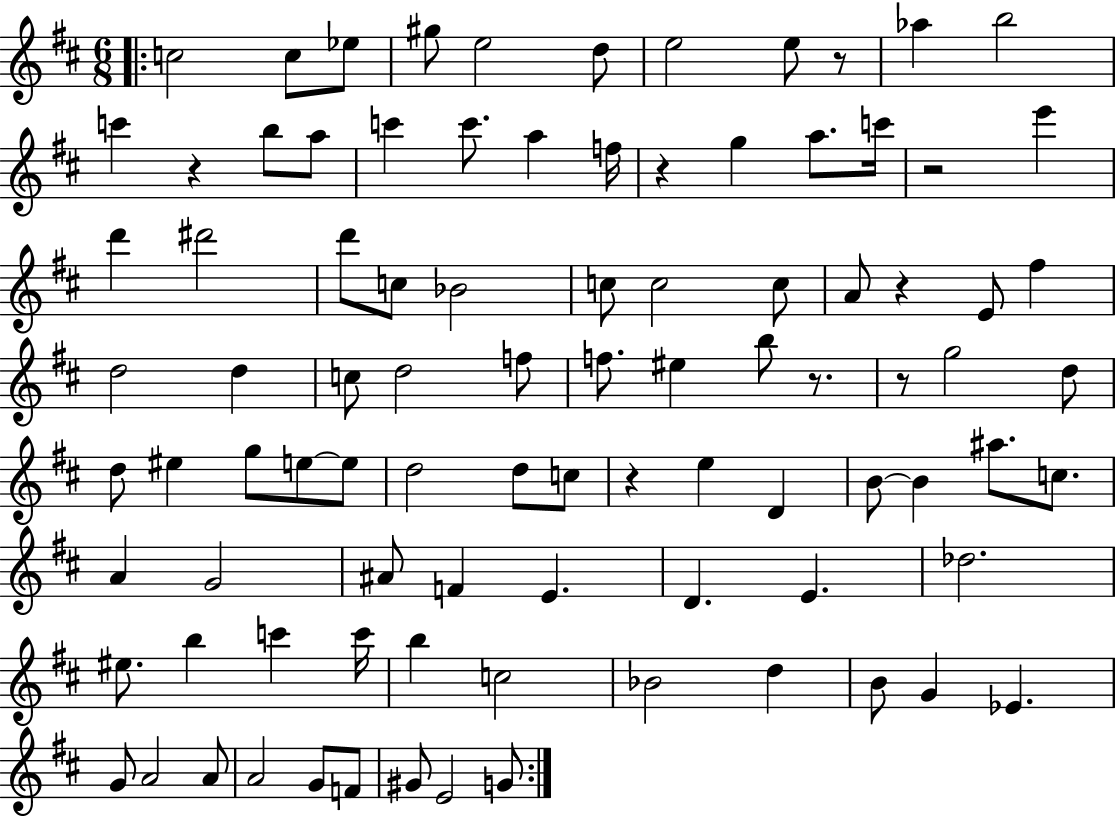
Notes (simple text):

C5/h C5/e Eb5/e G#5/e E5/h D5/e E5/h E5/e R/e Ab5/q B5/h C6/q R/q B5/e A5/e C6/q C6/e. A5/q F5/s R/q G5/q A5/e. C6/s R/h E6/q D6/q D#6/h D6/e C5/e Bb4/h C5/e C5/h C5/e A4/e R/q E4/e F#5/q D5/h D5/q C5/e D5/h F5/e F5/e. E#5/q B5/e R/e. R/e G5/h D5/e D5/e E#5/q G5/e E5/e E5/e D5/h D5/e C5/e R/q E5/q D4/q B4/e B4/q A#5/e. C5/e. A4/q G4/h A#4/e F4/q E4/q. D4/q. E4/q. Db5/h. E#5/e. B5/q C6/q C6/s B5/q C5/h Bb4/h D5/q B4/e G4/q Eb4/q. G4/e A4/h A4/e A4/h G4/e F4/e G#4/e E4/h G4/e